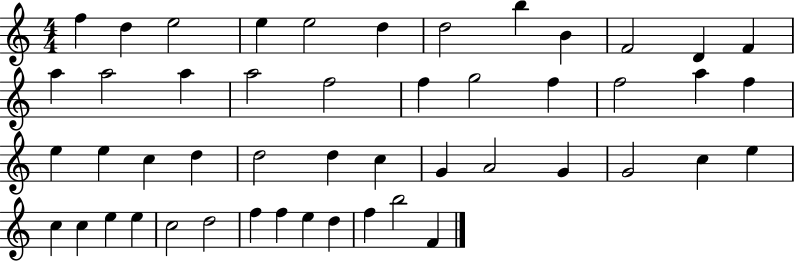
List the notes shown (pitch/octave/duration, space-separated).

F5/q D5/q E5/h E5/q E5/h D5/q D5/h B5/q B4/q F4/h D4/q F4/q A5/q A5/h A5/q A5/h F5/h F5/q G5/h F5/q F5/h A5/q F5/q E5/q E5/q C5/q D5/q D5/h D5/q C5/q G4/q A4/h G4/q G4/h C5/q E5/q C5/q C5/q E5/q E5/q C5/h D5/h F5/q F5/q E5/q D5/q F5/q B5/h F4/q